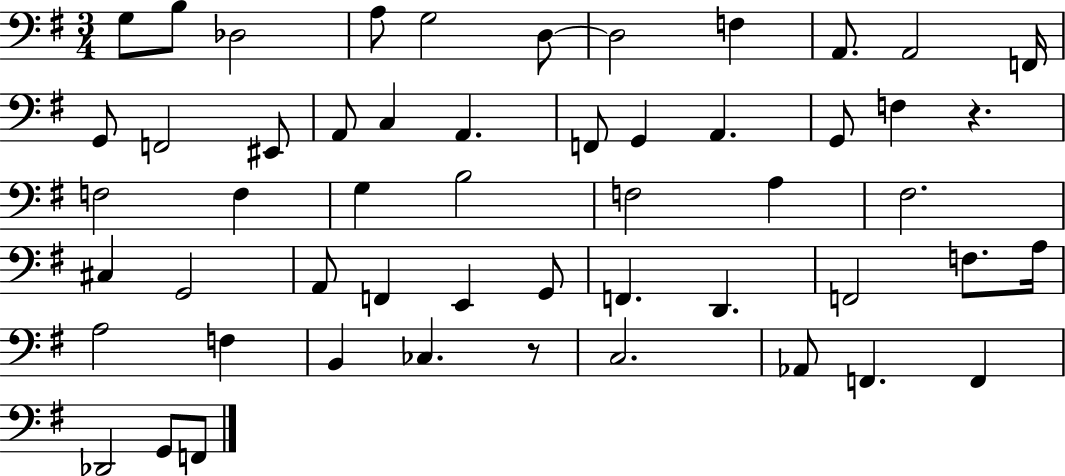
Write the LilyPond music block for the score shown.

{
  \clef bass
  \numericTimeSignature
  \time 3/4
  \key g \major
  g8 b8 des2 | a8 g2 d8~ | d2 f4 | a,8. a,2 f,16 | \break g,8 f,2 eis,8 | a,8 c4 a,4. | f,8 g,4 a,4. | g,8 f4 r4. | \break f2 f4 | g4 b2 | f2 a4 | fis2. | \break cis4 g,2 | a,8 f,4 e,4 g,8 | f,4. d,4. | f,2 f8. a16 | \break a2 f4 | b,4 ces4. r8 | c2. | aes,8 f,4. f,4 | \break des,2 g,8 f,8 | \bar "|."
}